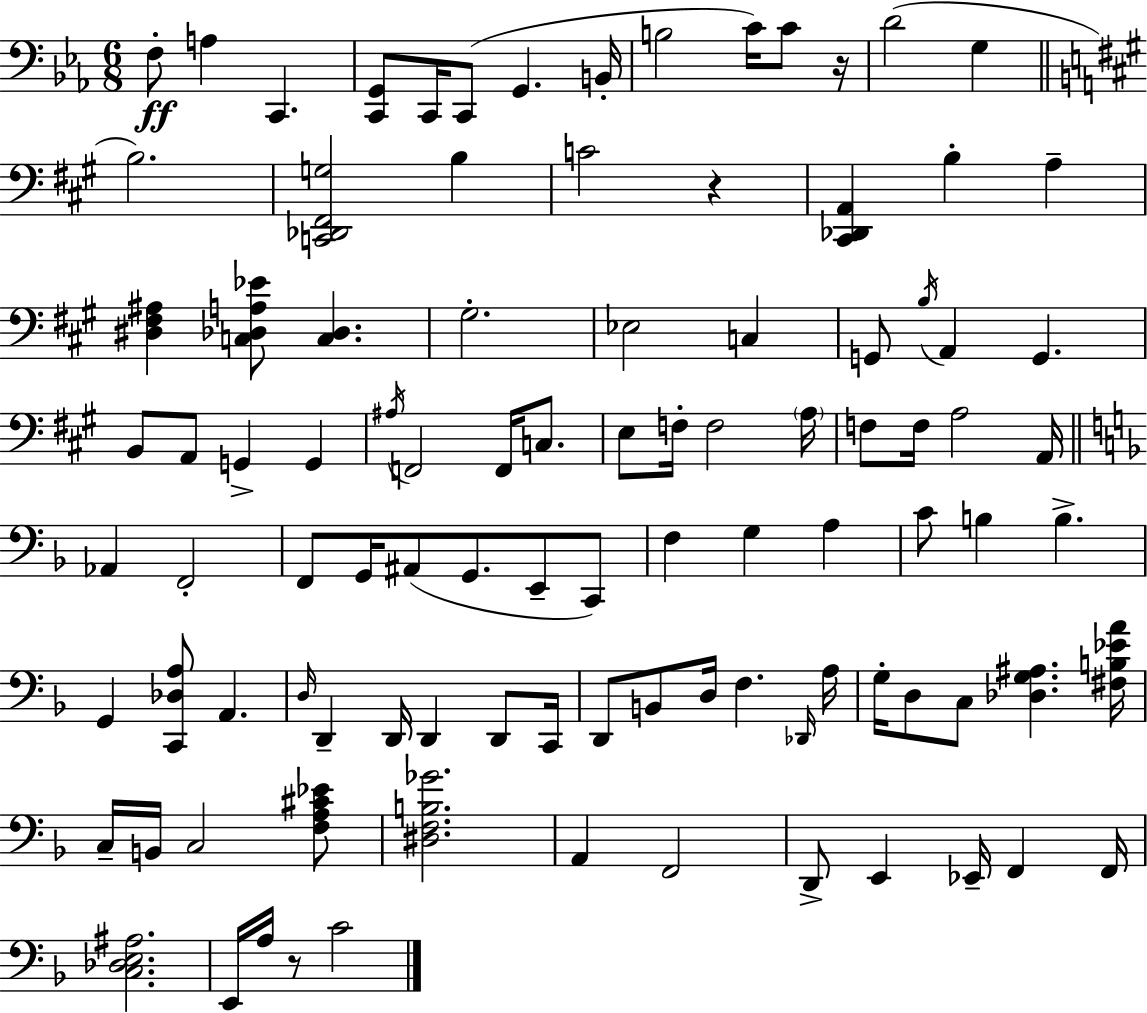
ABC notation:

X:1
T:
M:6/8
L:1/8
K:Cm clef=bass
!ff!.F, =A,2 C,,3 | [C,,G,,] C,,/2 (C,, G,,3 .=B,,/2 | =B,4 C/2) C z/2 | (D4 G,2 ||
K:A clef=bass
B,6) | [=C,,_D,,F,,=G,]4 B,2 | =C4 z2 | [C,,_D,,A,,]2 .B,2 !tenuto!A,2 |
[^D,F,^A,]2 [=C,_D,=A,_E] [=C,_D,]3 | .G,6 | _E,4 =C,2 | =G,, {/B,/2} A,,2 =G,,3 |
B,, A,, !accent!=G,,2 =G,,2 | {/^A,/2} =F,,4 =F,,/2 =C,3/2 | E, .=F,/2 =F,4 A,/2 | =F, =F,/2 A,4 A,,/2 ||
K:F clef=bass
_A,,2 .F,,4 | F,, G,,/2 (^A,, G,,3/2 !tenuto!E,, C,,) | F,2 G,2 A,2 | C =B,2 !accent!=B,3 |
G,,2 [C,,_D,A,] A,,3 | {D,/2} !tenuto!D,,2 D,,/2 D,,2 D,, C,,/2 | D,, =B,, D,/2 F,3 {_D,,/2} A,/2 | .G,/2 D, C, [_D,G,^A,]3 [^F,=B,_E=A]/2 |
!tenuto!C,/2 =B,,/2 C,4 [F,A,^C_E] | [^D,F,=B,_G]6 | A,,2 F,,4 | !accent!D,, E,,2 !tenuto!_E,,/2 F,,2 F,,/2 |
[C,_D,E,^A,]6 | E,,/2 A,/2 z C4 |]